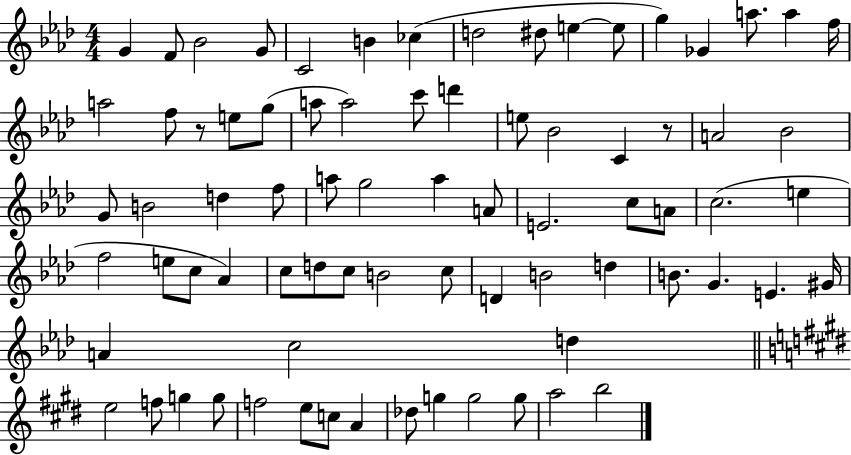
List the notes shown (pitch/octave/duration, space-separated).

G4/q F4/e Bb4/h G4/e C4/h B4/q Cb5/q D5/h D#5/e E5/q E5/e G5/q Gb4/q A5/e. A5/q F5/s A5/h F5/e R/e E5/e G5/e A5/e A5/h C6/e D6/q E5/e Bb4/h C4/q R/e A4/h Bb4/h G4/e B4/h D5/q F5/e A5/e G5/h A5/q A4/e E4/h. C5/e A4/e C5/h. E5/q F5/h E5/e C5/e Ab4/q C5/e D5/e C5/e B4/h C5/e D4/q B4/h D5/q B4/e. G4/q. E4/q. G#4/s A4/q C5/h D5/q E5/h F5/e G5/q G5/e F5/h E5/e C5/e A4/q Db5/e G5/q G5/h G5/e A5/h B5/h